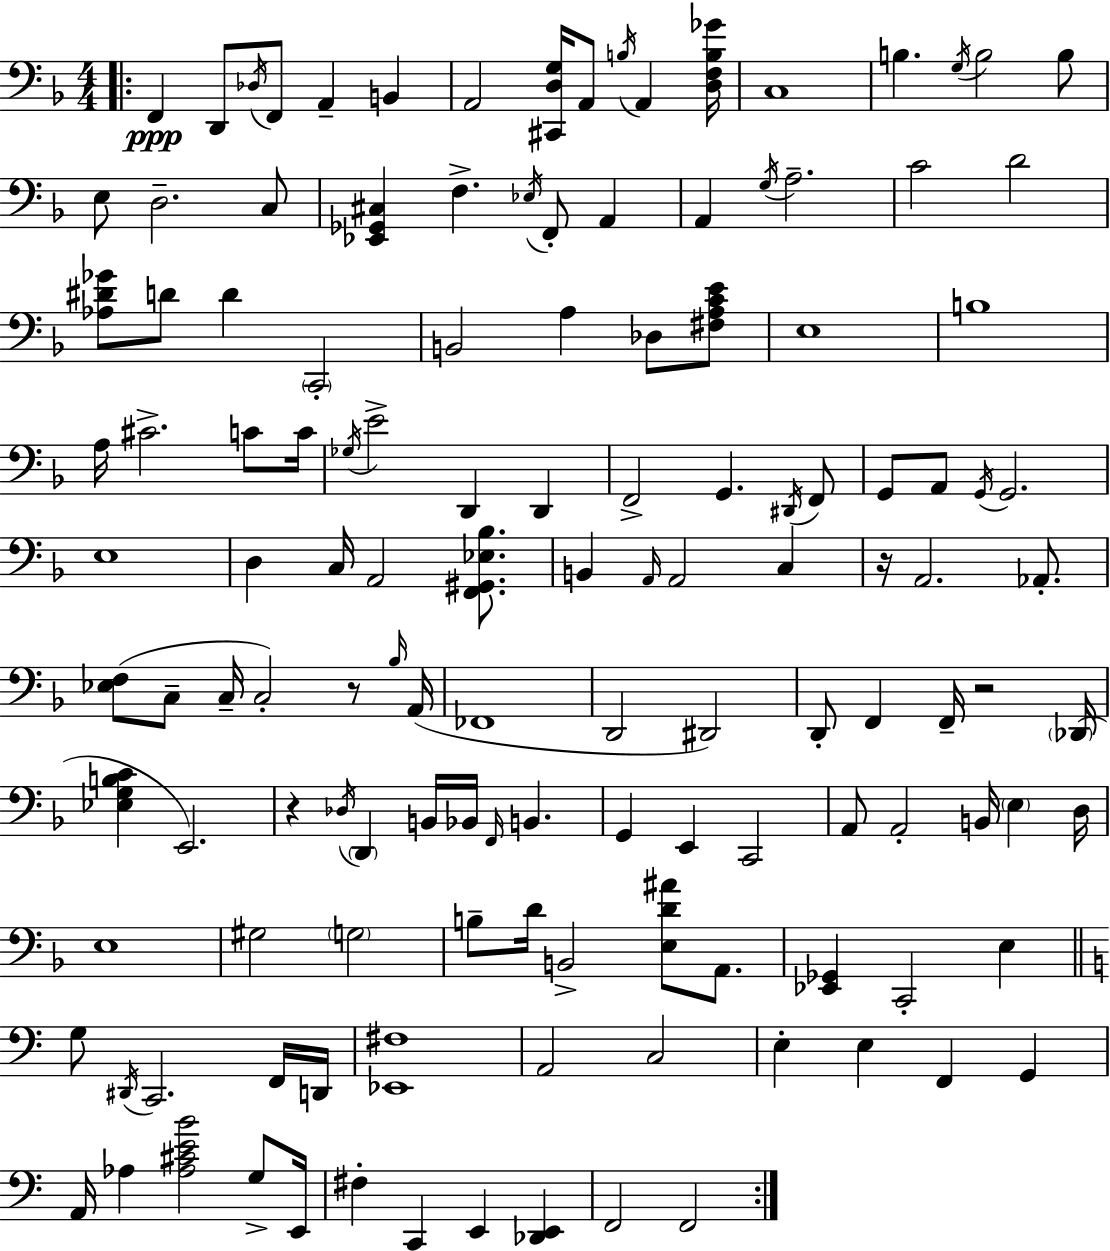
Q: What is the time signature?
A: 4/4